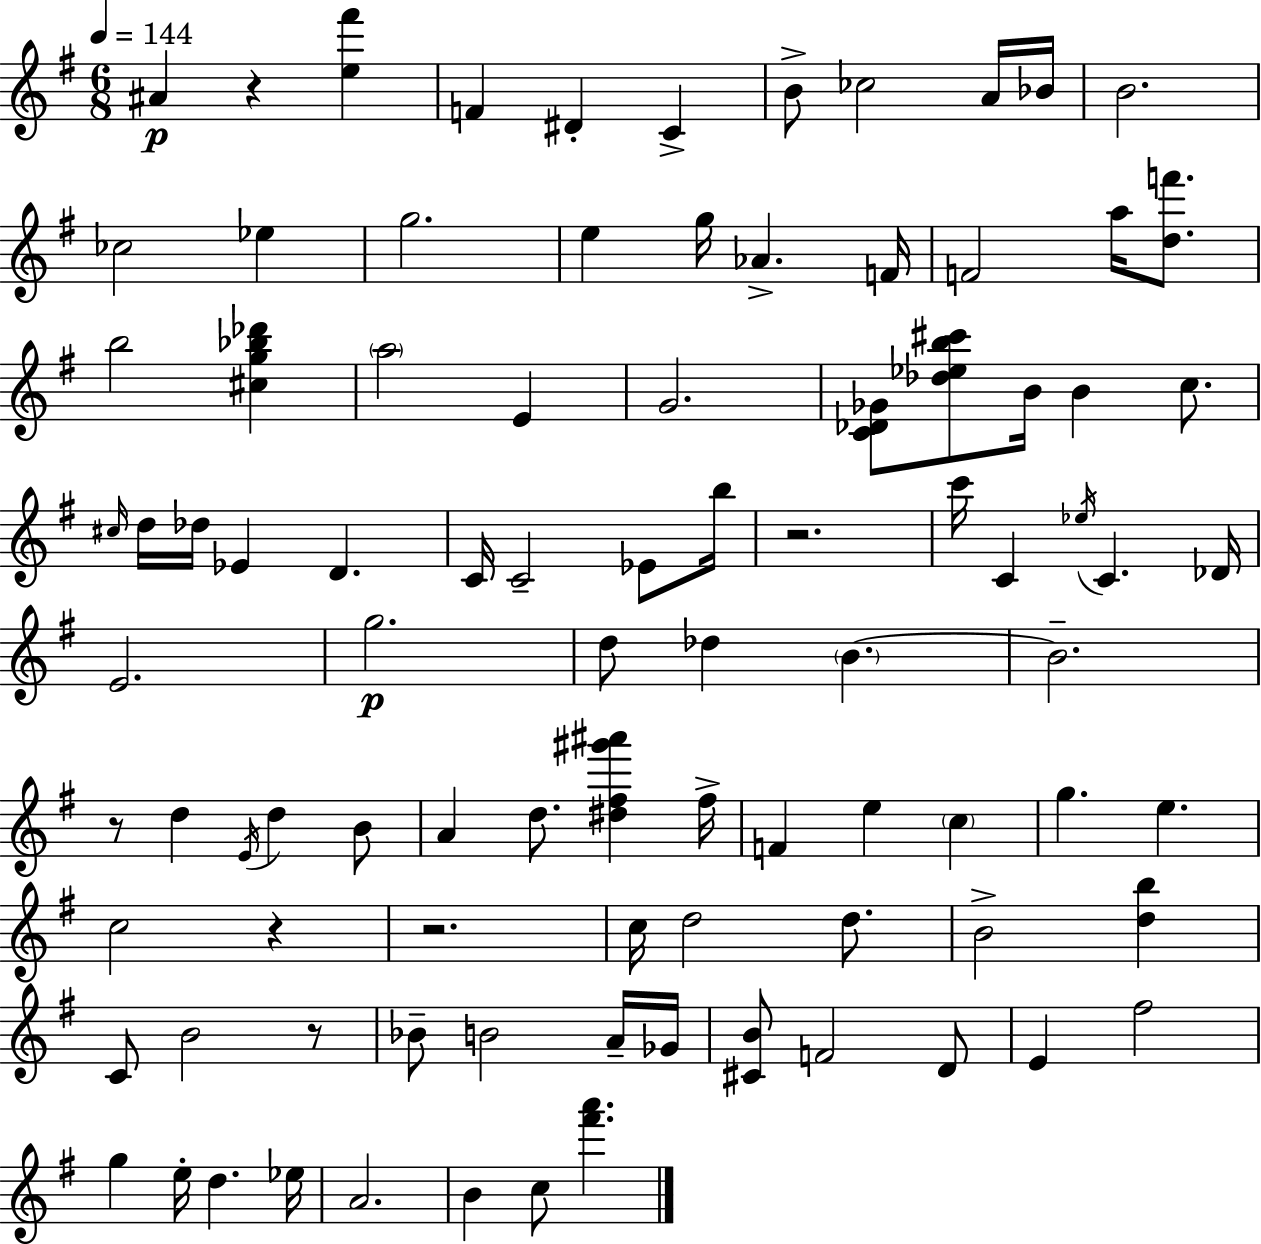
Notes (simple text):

A#4/q R/q [E5,F#6]/q F4/q D#4/q C4/q B4/e Cb5/h A4/s Bb4/s B4/h. Cb5/h Eb5/q G5/h. E5/q G5/s Ab4/q. F4/s F4/h A5/s [D5,F6]/e. B5/h [C#5,G5,Bb5,Db6]/q A5/h E4/q G4/h. [C4,Db4,Gb4]/e [Db5,Eb5,B5,C#6]/e B4/s B4/q C5/e. {C#5/s} D5/s Db5/s Eb4/q D4/q. C4/s C4/h Eb4/e B5/s R/h. C6/s C4/q {Eb5/s} C4/q. Db4/s E4/h. G5/h. D5/e Db5/q B4/q. B4/h. R/e D5/q {E4/s} D5/q B4/e A4/q D5/e. [D#5,F#5,G#6,A#6]/q F#5/s F4/q E5/q C5/q G5/q. E5/q. C5/h R/q R/h. C5/s D5/h D5/e. B4/h [D5,B5]/q C4/e B4/h R/e Bb4/e B4/h A4/s Gb4/s [C#4,B4]/e F4/h D4/e E4/q F#5/h G5/q E5/s D5/q. Eb5/s A4/h. B4/q C5/e [F#6,A6]/q.